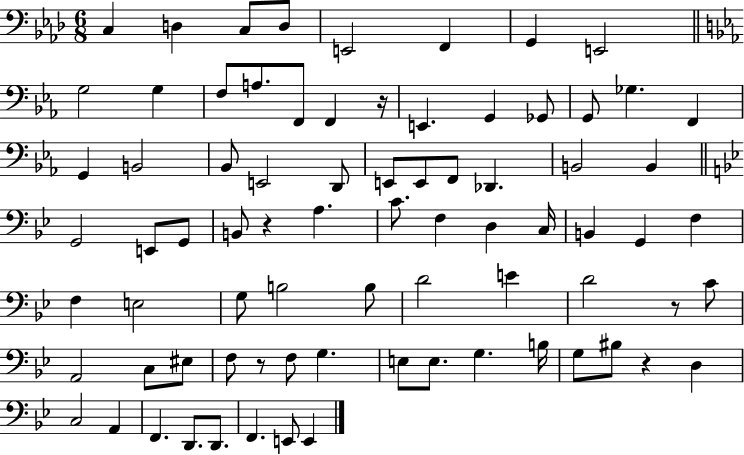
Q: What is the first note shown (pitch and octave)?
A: C3